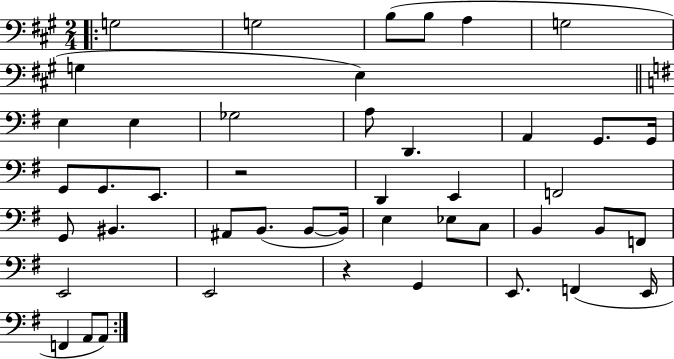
X:1
T:
M:2/4
L:1/8
K:A clef=bass
|: =G,4 | =G,4 | (B, B, A,2 | =G,4 |
=G,2 E,2) ||
K:G clef=bass
E,2 E,2 | _G,4 | A, D,,3 | A,,2 G,,3/2 G,,/2 |
G,, G,,3/2 E,,3/2 | z4 | D,,2 E,,2 | =F,,4 |
G,, ^B,,3 | ^A,, (B,,3/2 B,,- B,,/2) | E,2 _E, C, | B,,2 B,, =F,, |
E,,4 | E,,4 | z2 G,,2 | E,,3/2 (=F,,2 E,,/2 |
=F,,2 A,, A,,) :|